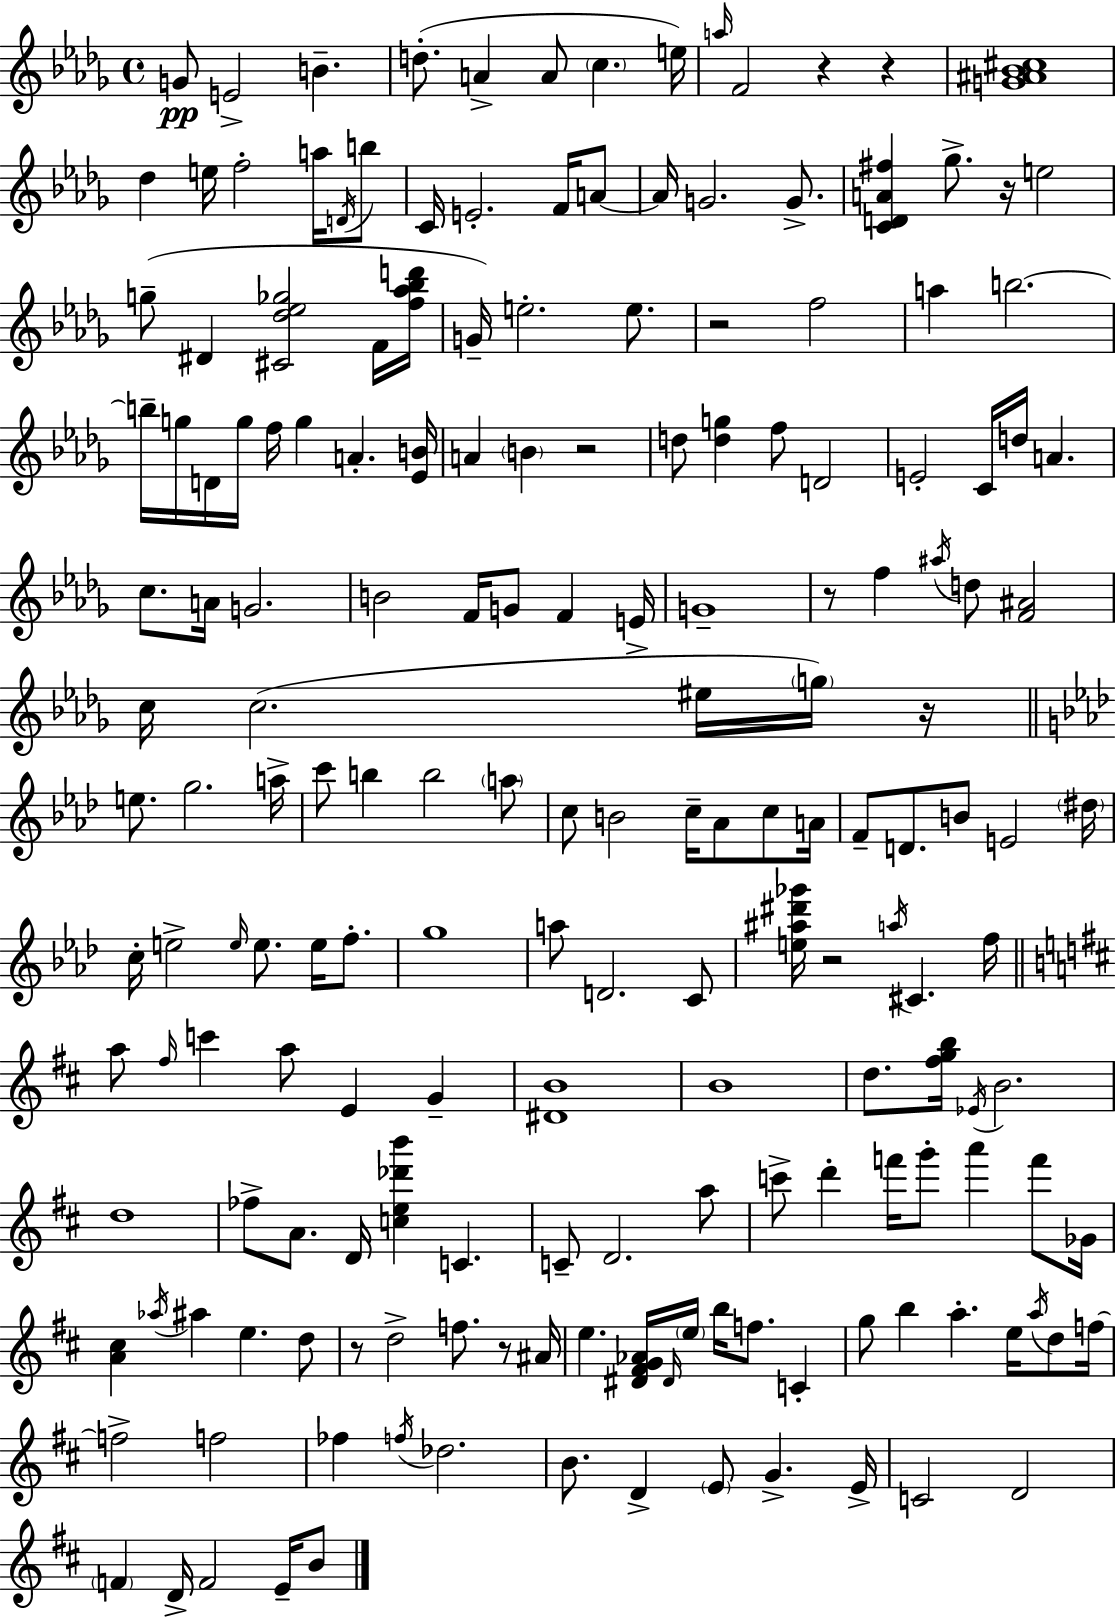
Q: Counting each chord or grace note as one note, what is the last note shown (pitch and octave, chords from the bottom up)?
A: B4